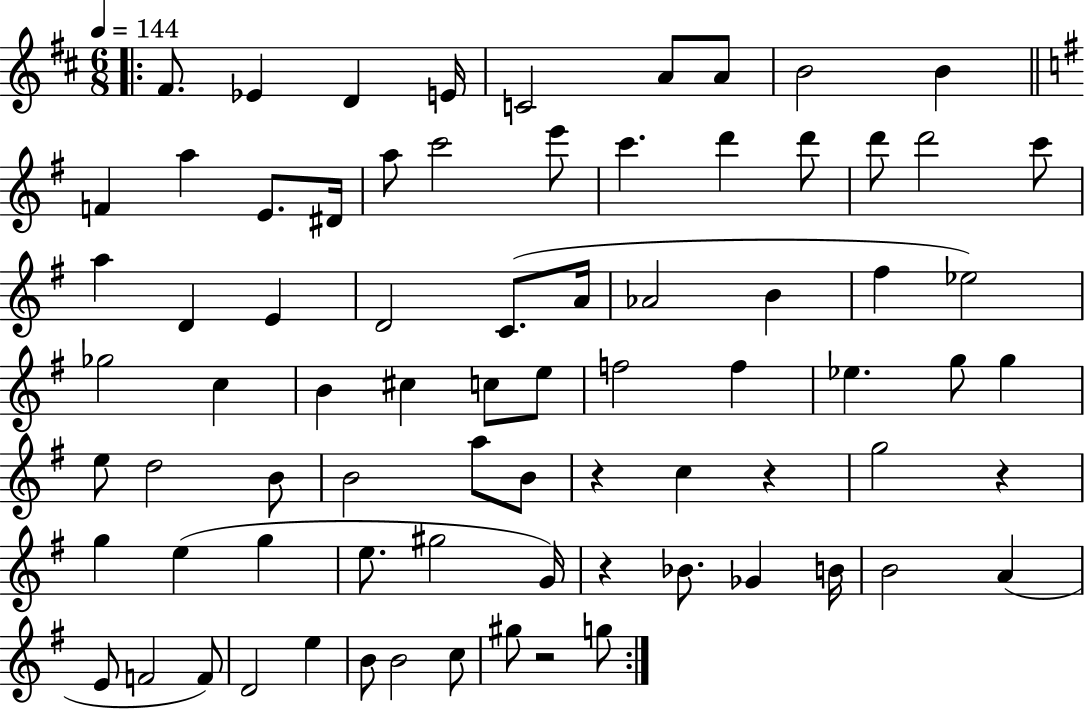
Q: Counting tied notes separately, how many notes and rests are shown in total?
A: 77